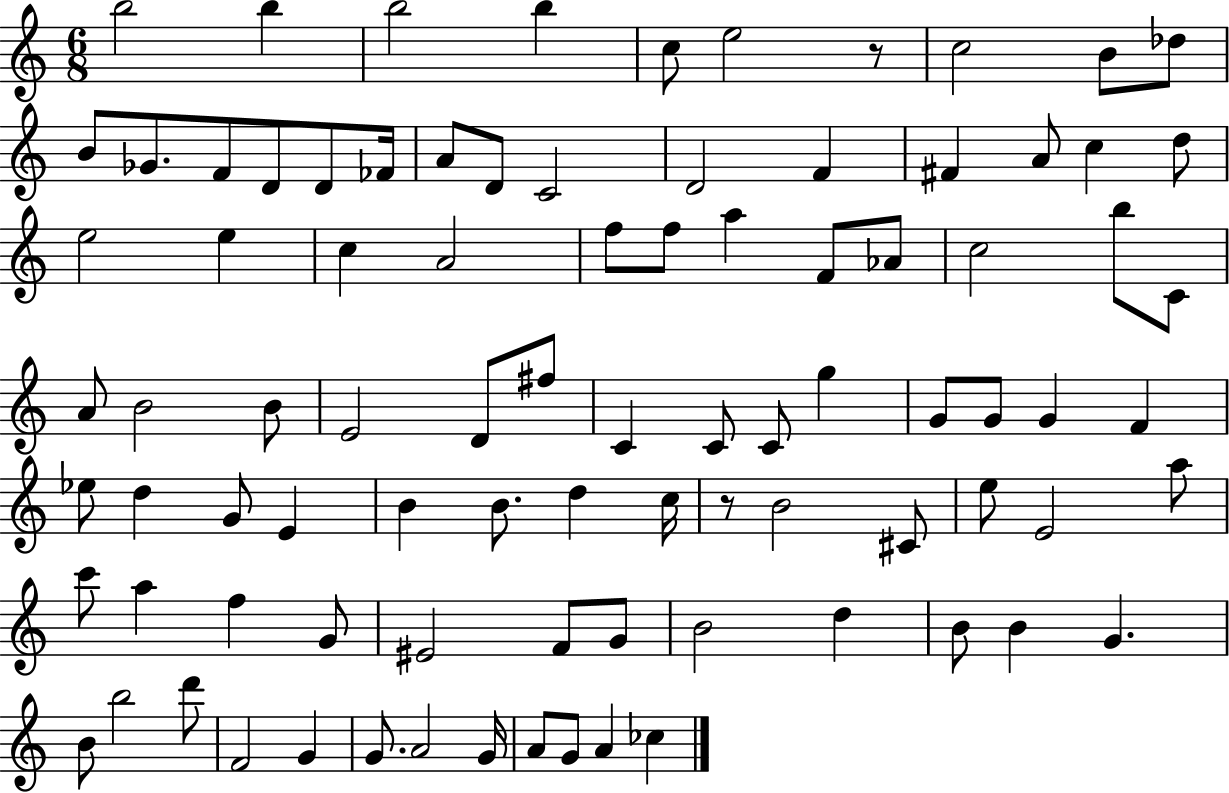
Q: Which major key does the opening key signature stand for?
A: C major